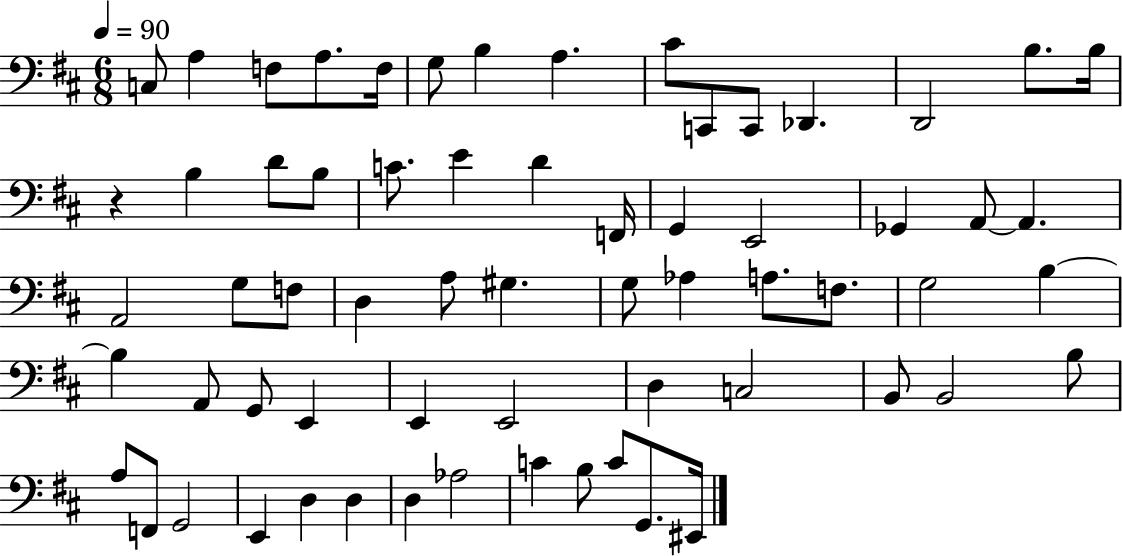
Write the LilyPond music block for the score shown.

{
  \clef bass
  \numericTimeSignature
  \time 6/8
  \key d \major
  \tempo 4 = 90
  c8 a4 f8 a8. f16 | g8 b4 a4. | cis'8 c,8 c,8 des,4. | d,2 b8. b16 | \break r4 b4 d'8 b8 | c'8. e'4 d'4 f,16 | g,4 e,2 | ges,4 a,8~ a,4. | \break a,2 g8 f8 | d4 a8 gis4. | g8 aes4 a8. f8. | g2 b4~ | \break b4 a,8 g,8 e,4 | e,4 e,2 | d4 c2 | b,8 b,2 b8 | \break a8 f,8 g,2 | e,4 d4 d4 | d4 aes2 | c'4 b8 c'8 g,8. eis,16 | \break \bar "|."
}